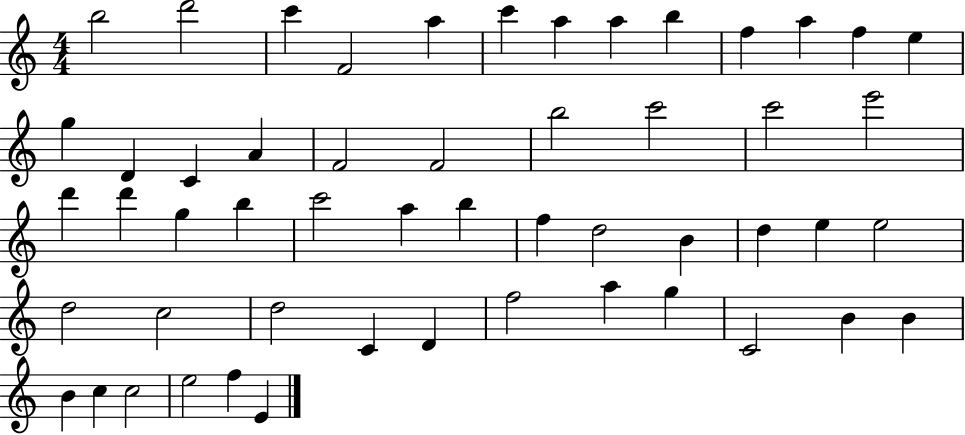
B5/h D6/h C6/q F4/h A5/q C6/q A5/q A5/q B5/q F5/q A5/q F5/q E5/q G5/q D4/q C4/q A4/q F4/h F4/h B5/h C6/h C6/h E6/h D6/q D6/q G5/q B5/q C6/h A5/q B5/q F5/q D5/h B4/q D5/q E5/q E5/h D5/h C5/h D5/h C4/q D4/q F5/h A5/q G5/q C4/h B4/q B4/q B4/q C5/q C5/h E5/h F5/q E4/q